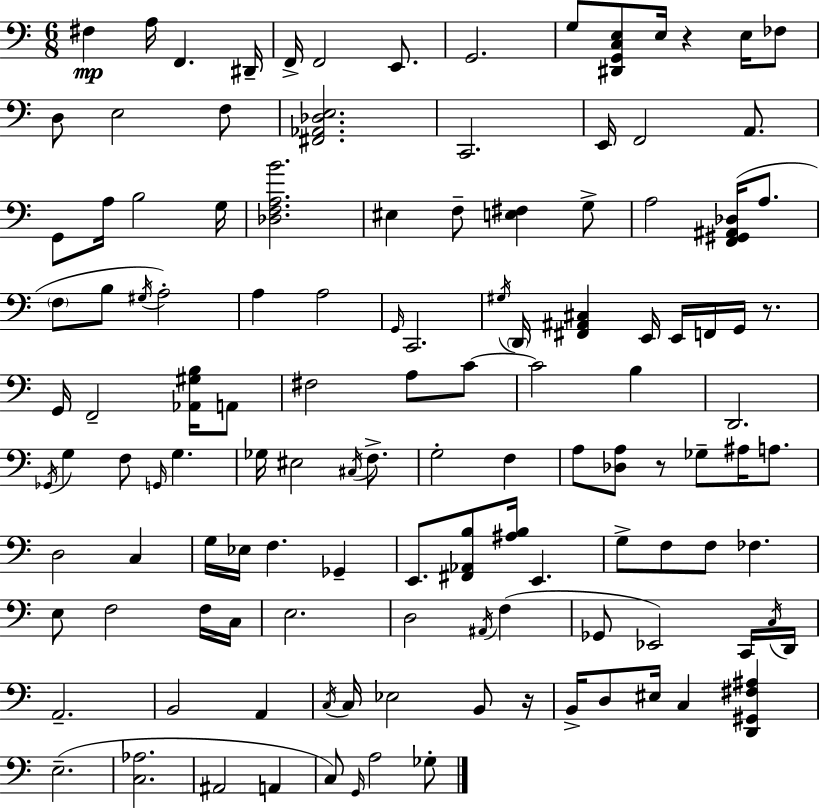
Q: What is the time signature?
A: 6/8